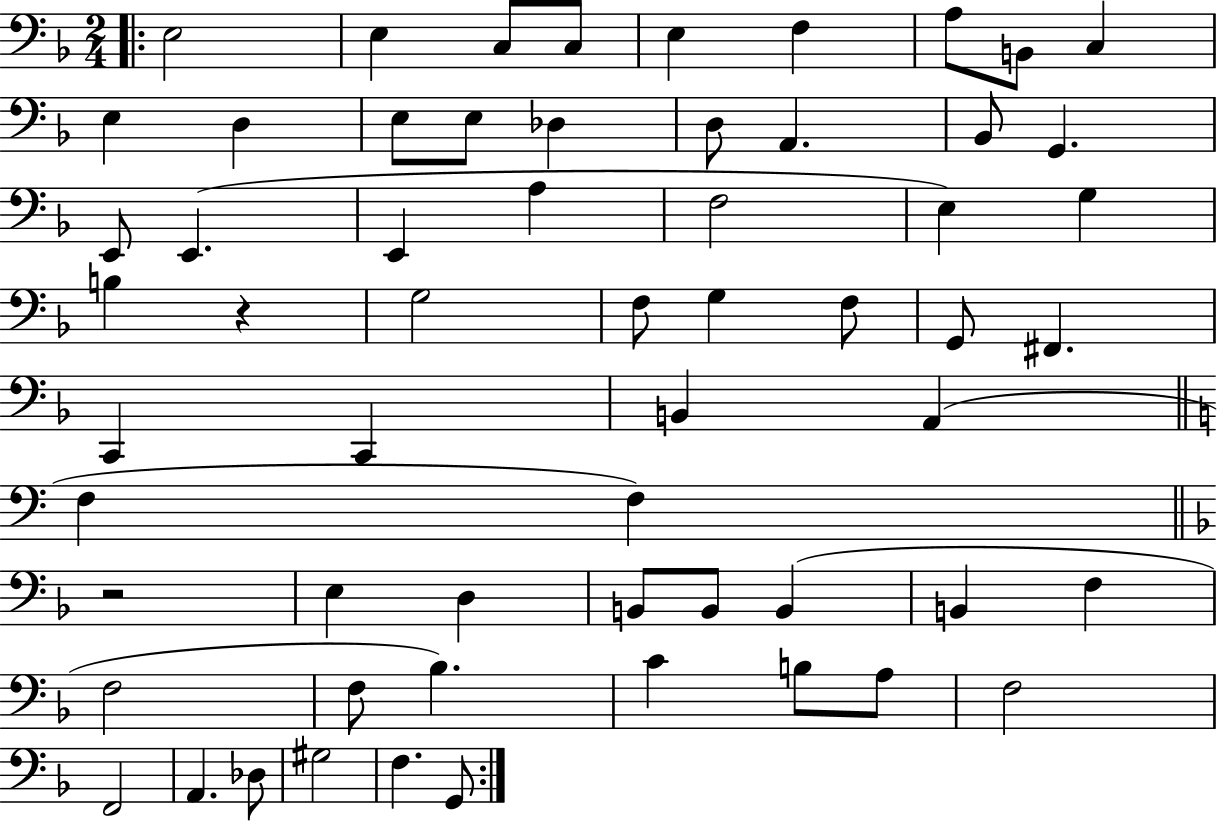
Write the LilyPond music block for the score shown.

{
  \clef bass
  \numericTimeSignature
  \time 2/4
  \key f \major
  \repeat volta 2 { \bar ".|:" e2 | e4 c8 c8 | e4 f4 | a8 b,8 c4 | \break e4 d4 | e8 e8 des4 | d8 a,4. | bes,8 g,4. | \break e,8 e,4.( | e,4 a4 | f2 | e4) g4 | \break b4 r4 | g2 | f8 g4 f8 | g,8 fis,4. | \break c,4 c,4 | b,4 a,4( | \bar "||" \break \key a \minor f4 f4) | \bar "||" \break \key f \major r2 | e4 d4 | b,8 b,8 b,4( | b,4 f4 | \break f2 | f8 bes4.) | c'4 b8 a8 | f2 | \break f,2 | a,4. des8 | gis2 | f4. g,8 | \break }
}